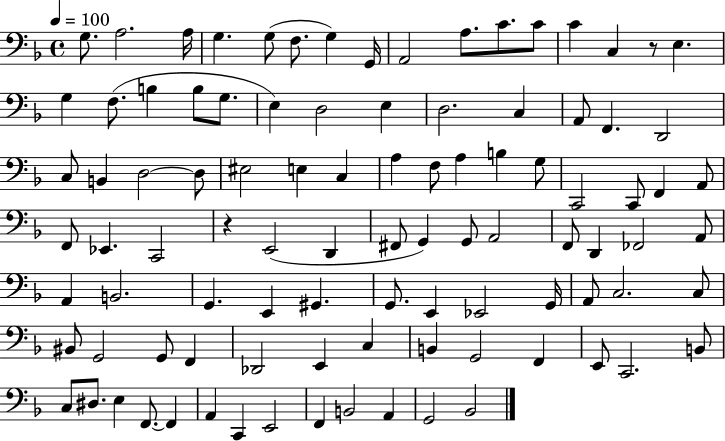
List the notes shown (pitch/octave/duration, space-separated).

G3/e. A3/h. A3/s G3/q. G3/e F3/e. G3/q G2/s A2/h A3/e. C4/e. C4/e C4/q C3/q R/e E3/q. G3/q F3/e. B3/q B3/e G3/e. E3/q D3/h E3/q D3/h. C3/q A2/e F2/q. D2/h C3/e B2/q D3/h D3/e E#3/h E3/q C3/q A3/q F3/e A3/q B3/q G3/e C2/h C2/e F2/q A2/e F2/e Eb2/q. C2/h R/q E2/h D2/q F#2/e G2/q G2/e A2/h F2/e D2/q Fb2/h A2/e A2/q B2/h. G2/q. E2/q G#2/q. G2/e. E2/q Eb2/h G2/s A2/e C3/h. C3/e B#2/e G2/h G2/e F2/q Db2/h E2/q C3/q B2/q G2/h F2/q E2/e C2/h. B2/e C3/e D#3/e. E3/q F2/e. F2/q A2/q C2/q E2/h F2/q B2/h A2/q G2/h Bb2/h